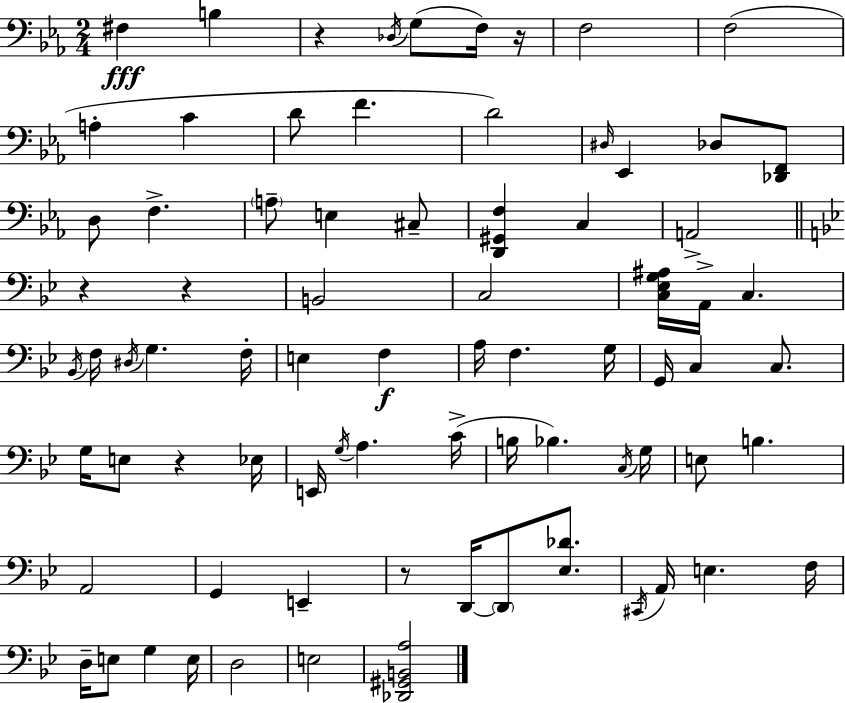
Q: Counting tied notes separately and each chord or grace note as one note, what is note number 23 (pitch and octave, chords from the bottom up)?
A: C3